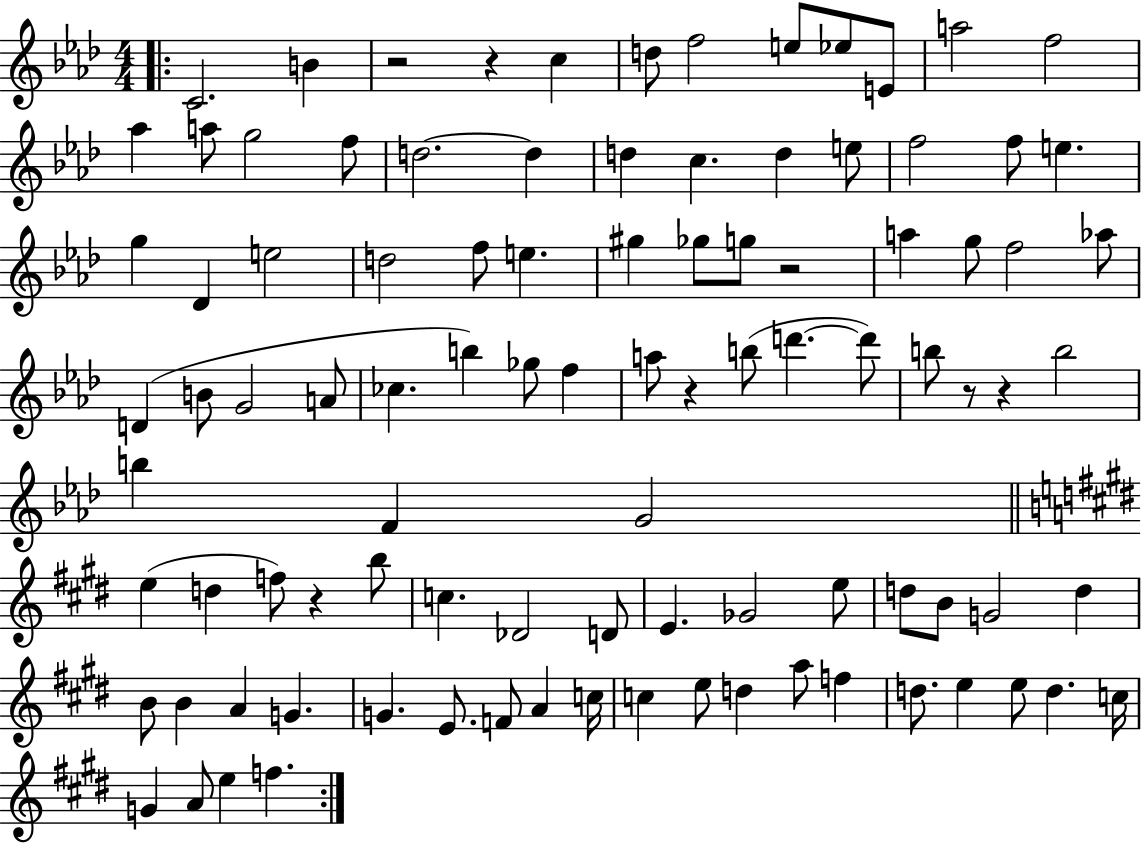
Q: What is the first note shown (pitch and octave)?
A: C4